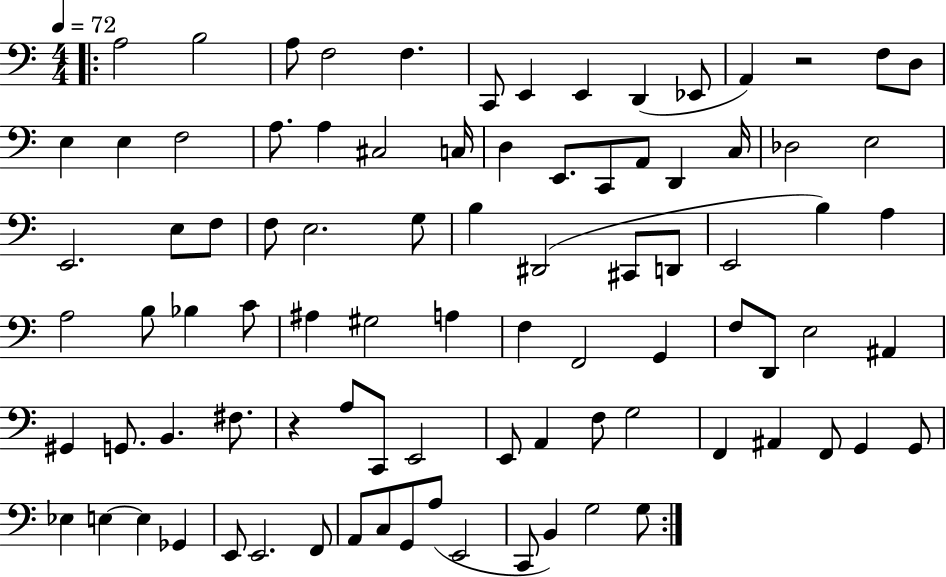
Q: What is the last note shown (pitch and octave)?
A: G3